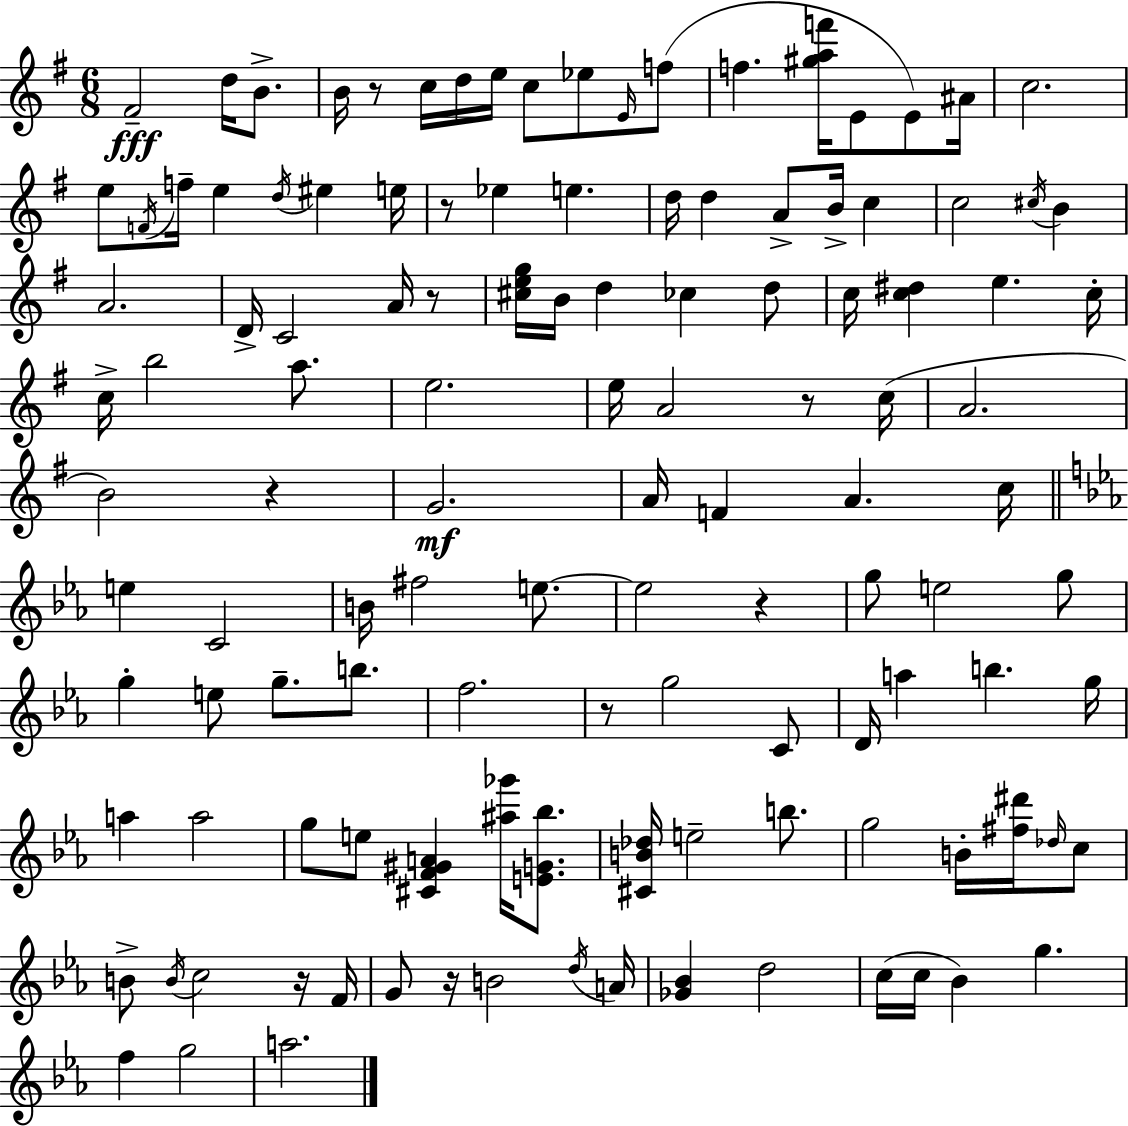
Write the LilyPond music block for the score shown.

{
  \clef treble
  \numericTimeSignature
  \time 6/8
  \key g \major
  fis'2--\fff d''16 b'8.-> | b'16 r8 c''16 d''16 e''16 c''8 ees''8 \grace { e'16 }( f''8 | f''4. <gis'' a'' f'''>16 e'8 e'8) ais'16 | c''2. | \break e''8 \acciaccatura { f'16 } f''16-- e''4 \acciaccatura { d''16 } eis''4 e''16 | r8 ees''4 e''4. | d''16 d''4 a'8-> b'16-> c''4 | c''2 \acciaccatura { cis''16 } b'4 | \break a'2. | d'16-> c'2 a'16 r8 | <cis'' e'' g''>16 b'16 d''4 ces''4 d''8 | c''16 <c'' dis''>4 e''4. c''16-. | \break c''16-> b''2 a''8. | e''2. | e''16 a'2 r8 c''16( | a'2. | \break b'2) r4 | g'2.\mf | a'16 f'4 a'4. c''16 | \bar "||" \break \key ees \major e''4 c'2 | b'16 fis''2 e''8.~ | e''2 r4 | g''8 e''2 g''8 | \break g''4-. e''8 g''8.-- b''8. | f''2. | r8 g''2 c'8 | d'16 a''4 b''4. g''16 | \break a''4 a''2 | g''8 e''8 <cis' f' gis' a'>4 <ais'' ges'''>16 <e' g' bes''>8. | <cis' b' des''>16 e''2-- b''8. | g''2 b'16-. <fis'' dis'''>16 \grace { des''16 } c''8 | \break b'8-> \acciaccatura { b'16 } c''2 r16 f'16 | g'8 r16 b'2 \acciaccatura { d''16 } a'16 | <ges' bes'>4 d''2 | c''16( c''16 bes'4) g''4. | \break f''4 g''2 | a''2. | \bar "|."
}